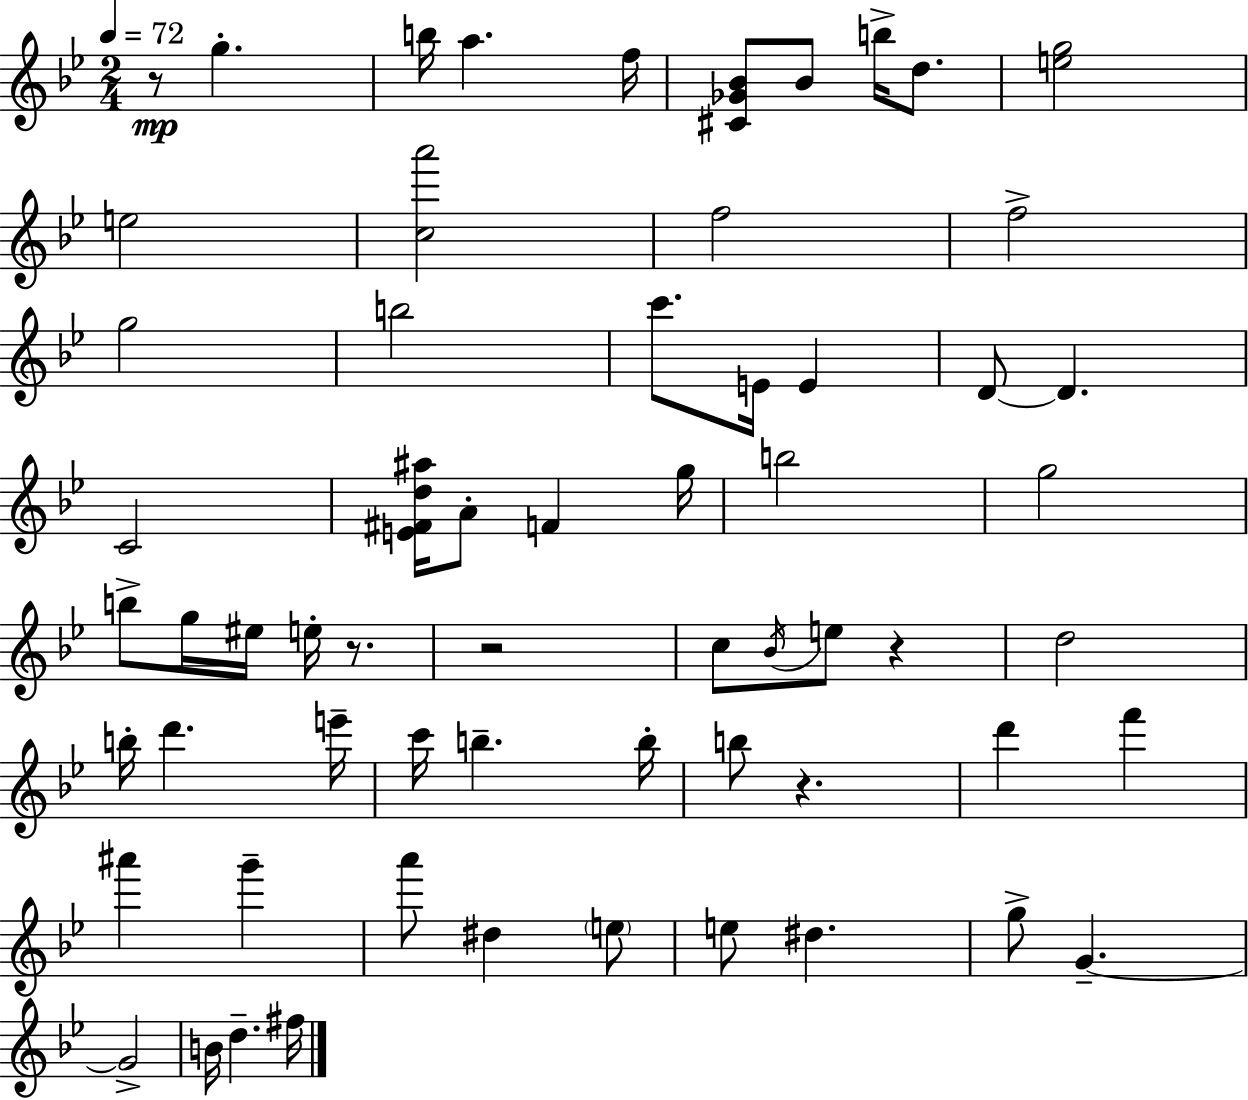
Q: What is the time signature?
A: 2/4